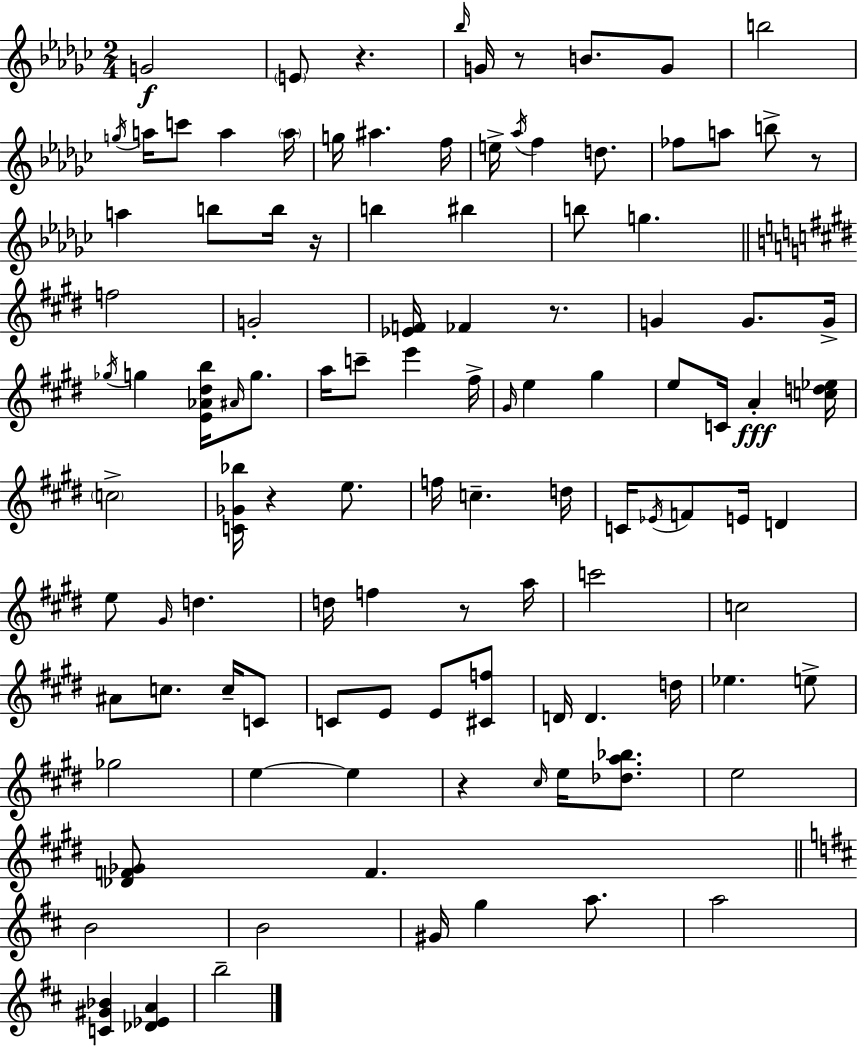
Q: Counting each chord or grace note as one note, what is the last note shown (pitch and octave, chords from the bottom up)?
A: B5